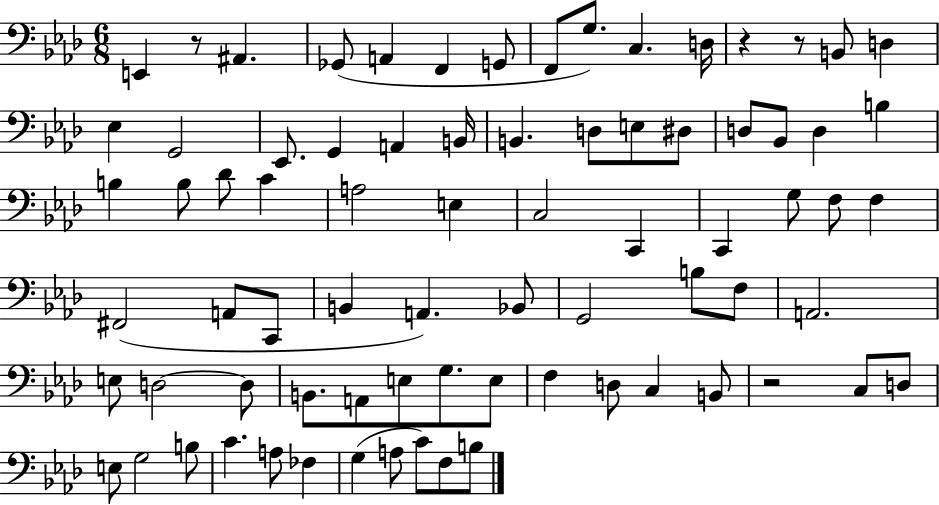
{
  \clef bass
  \numericTimeSignature
  \time 6/8
  \key aes \major
  e,4 r8 ais,4. | ges,8( a,4 f,4 g,8 | f,8 g8.) c4. d16 | r4 r8 b,8 d4 | \break ees4 g,2 | ees,8. g,4 a,4 b,16 | b,4. d8 e8 dis8 | d8 bes,8 d4 b4 | \break b4 b8 des'8 c'4 | a2 e4 | c2 c,4 | c,4 g8 f8 f4 | \break fis,2( a,8 c,8 | b,4 a,4.) bes,8 | g,2 b8 f8 | a,2. | \break e8 d2~ d8 | b,8. a,8 e8 g8. e8 | f4 d8 c4 b,8 | r2 c8 d8 | \break e8 g2 b8 | c'4. a8 fes4 | g4( a8 c'8) f8 b8 | \bar "|."
}